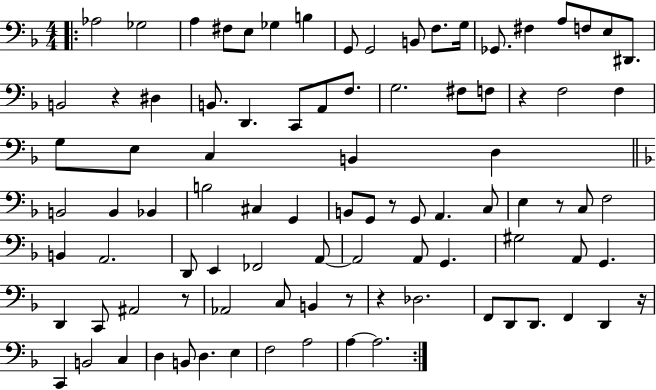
{
  \clef bass
  \numericTimeSignature
  \time 4/4
  \key f \major
  \repeat volta 2 { \bar ".|:" aes2 ges2 | a4 fis8 e8 ges4 b4 | g,8 g,2 b,8 f8. g16 | ges,8. fis4 a8 f8 e8 dis,8. | \break b,2 r4 dis4 | b,8. d,4. c,8 a,8 f8. | g2. fis8 f8 | r4 f2 f4 | \break g8 e8 c4 b,4 d4 | \bar "||" \break \key f \major b,2 b,4 bes,4 | b2 cis4 g,4 | b,8 g,8 r8 g,8 a,4. c8 | e4 r8 c8 f2 | \break b,4 a,2. | d,8 e,4 fes,2 a,8~ | a,2 a,8 g,4. | gis2 a,8 g,4. | \break d,4 c,8 ais,2 r8 | aes,2 c8 b,4 r8 | r4 des2. | f,8 d,8 d,8. f,4 d,4 r16 | \break c,4 b,2 c4 | d4 b,8 d4. e4 | f2 a2 | a4~ a2. | \break }
}